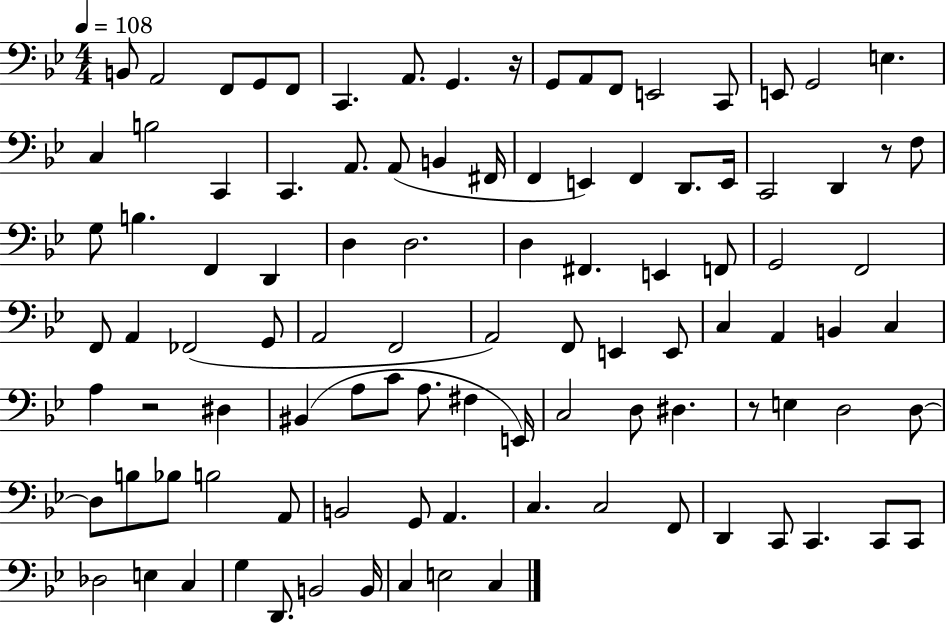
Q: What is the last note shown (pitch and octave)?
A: C3